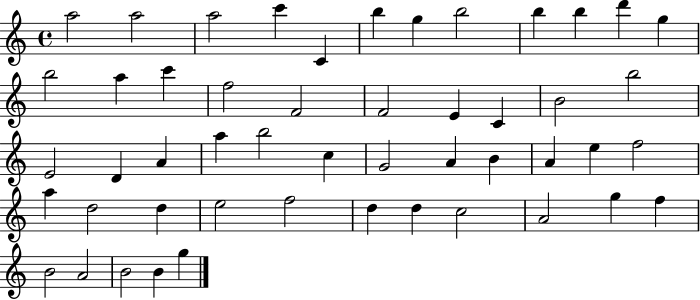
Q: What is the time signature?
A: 4/4